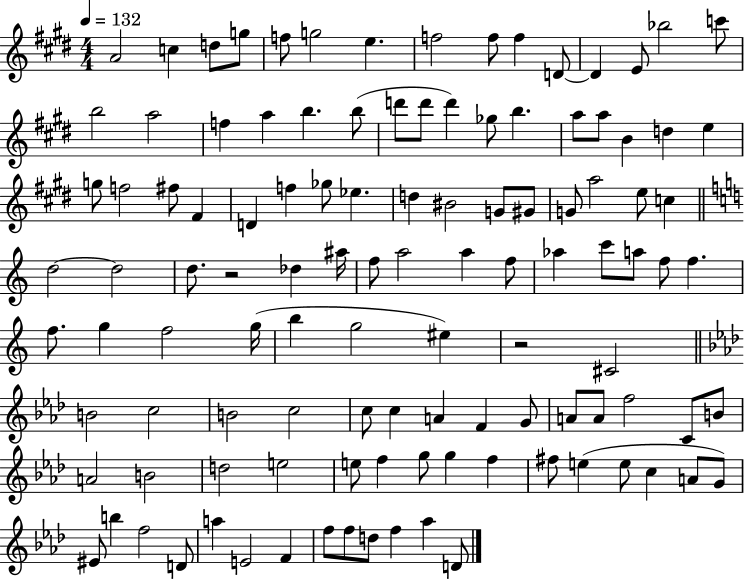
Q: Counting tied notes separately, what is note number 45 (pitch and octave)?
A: A5